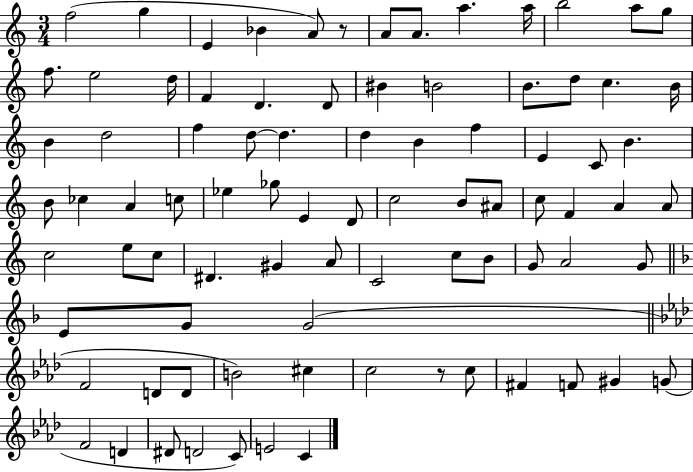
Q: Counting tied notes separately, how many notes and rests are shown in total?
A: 85